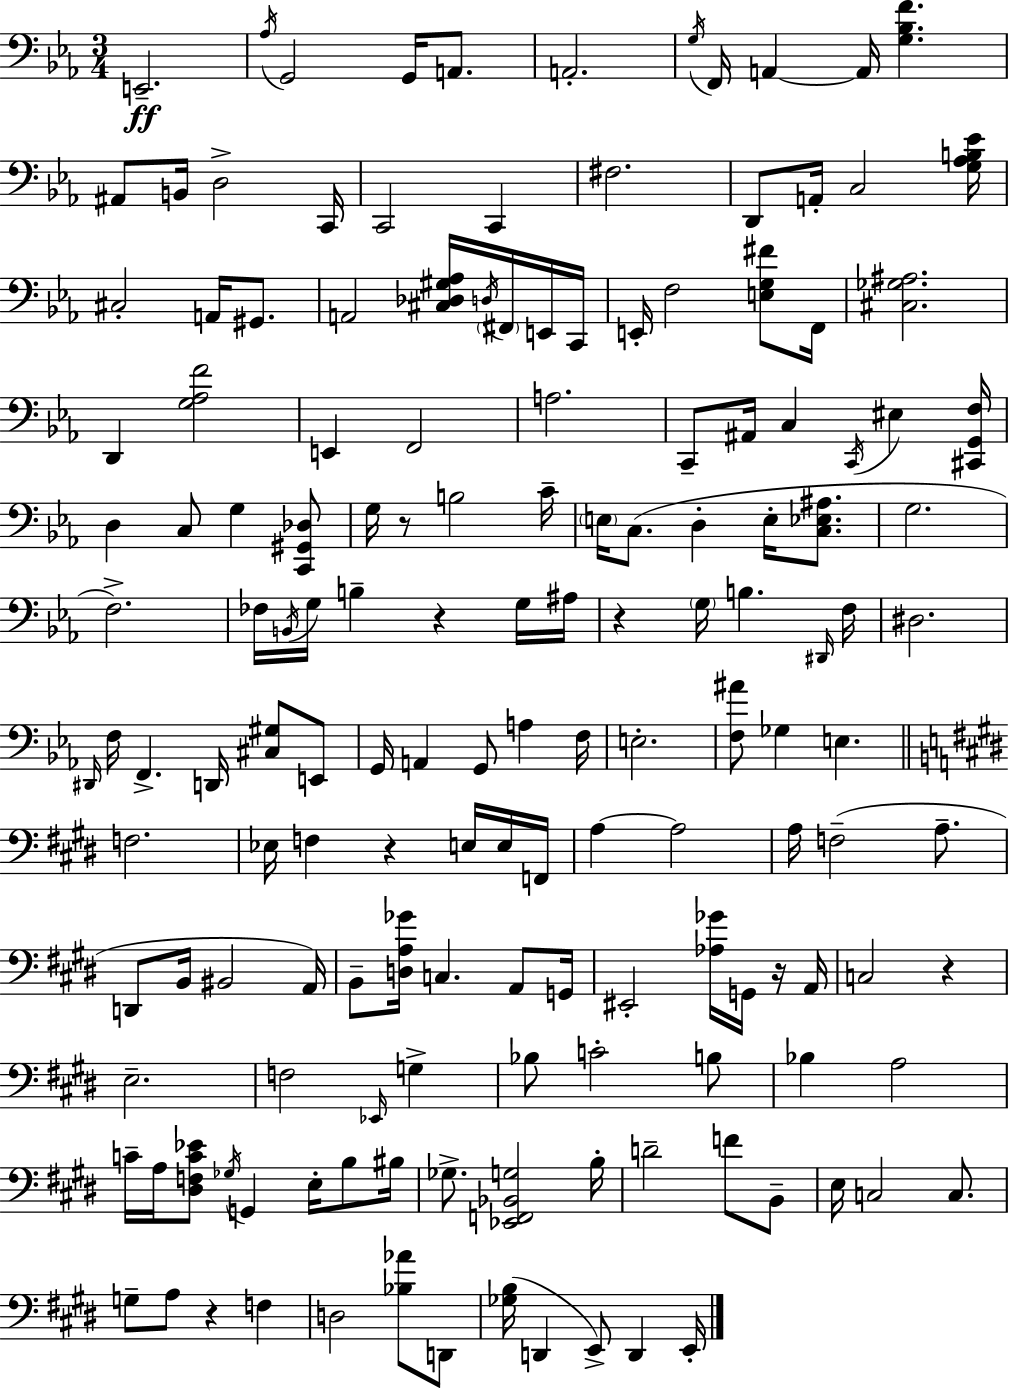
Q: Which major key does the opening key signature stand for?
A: Eb major